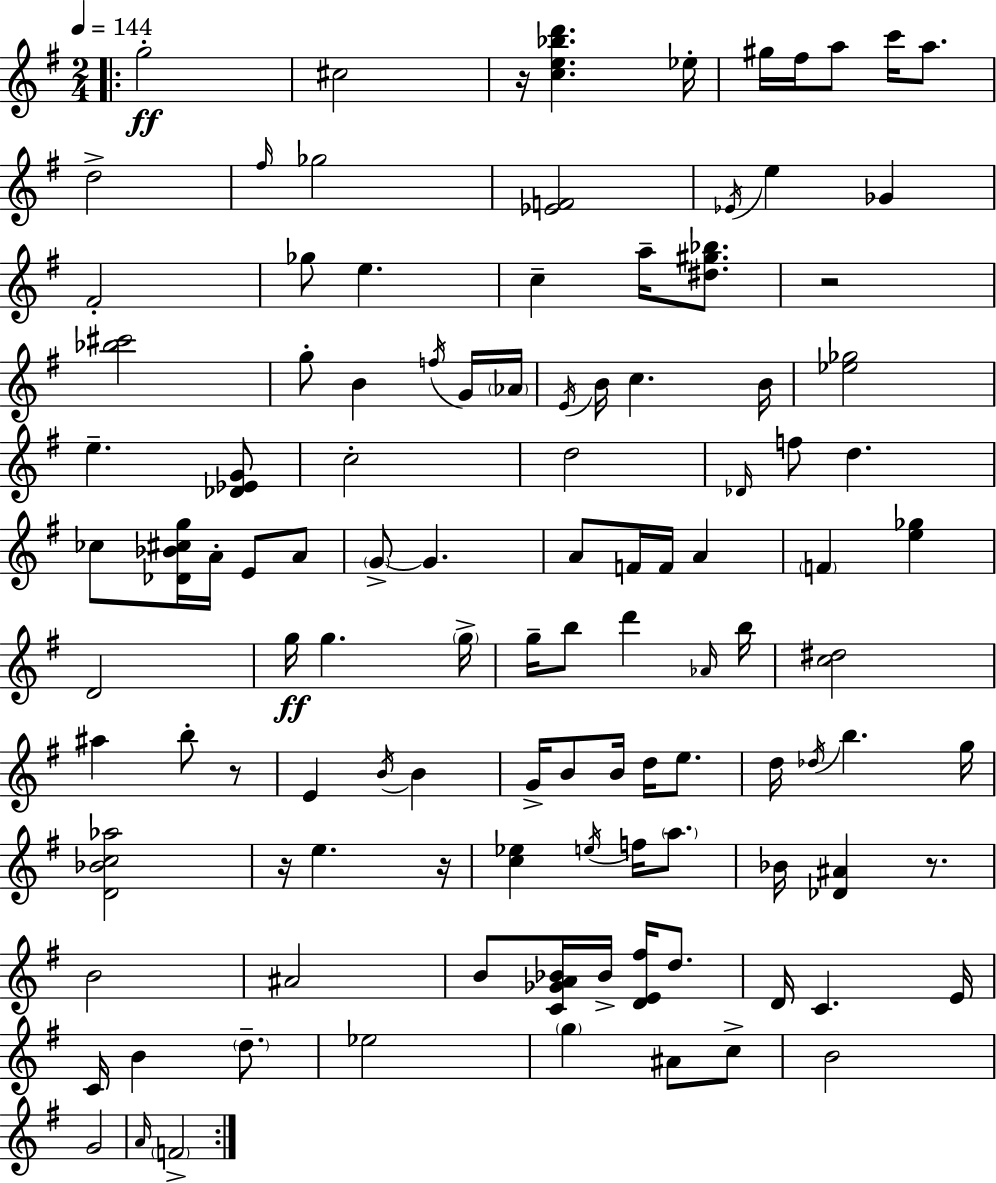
G5/h C#5/h R/s [C5,E5,Bb5,D6]/q. Eb5/s G#5/s F#5/s A5/e C6/s A5/e. D5/h {F#5/s} Gb5/h [Eb4,F4]/h {Eb4/s} E5/q Gb4/q F#4/h Gb5/e E5/q. C5/q A5/s [D#5,G#5,Bb5]/e. R/h [Bb5,C#6]/h G5/e B4/q {F5/s} G4/s Ab4/s {E4/s} B4/s C5/q. B4/s [Eb5,Gb5]/h E5/q. [Db4,Eb4,G4]/e C5/h D5/h {Db4/s} F5/e D5/q. Cb5/e [Db4,Bb4,C#5,G5]/s A4/s E4/e A4/e G4/e G4/q. A4/e F4/s F4/s A4/q F4/q [E5,Gb5]/q D4/h G5/s G5/q. G5/s G5/s B5/e D6/q {Ab4/s} B5/s [C5,D#5]/h A#5/q B5/e R/e E4/q {B4/s} B4/q G4/s B4/e B4/s D5/s E5/e. D5/s {Db5/s} B5/q. G5/s [D4,Bb4,C5,Ab5]/h R/s E5/q. R/s [C5,Eb5]/q {E5/s} F5/s A5/e. Bb4/s [Db4,A#4]/q R/e. B4/h A#4/h B4/e [C4,Gb4,A4,Bb4]/s Bb4/s [D4,E4,F#5]/s D5/e. D4/s C4/q. E4/s C4/s B4/q D5/e. Eb5/h G5/q A#4/e C5/e B4/h G4/h {A4/s} F4/h